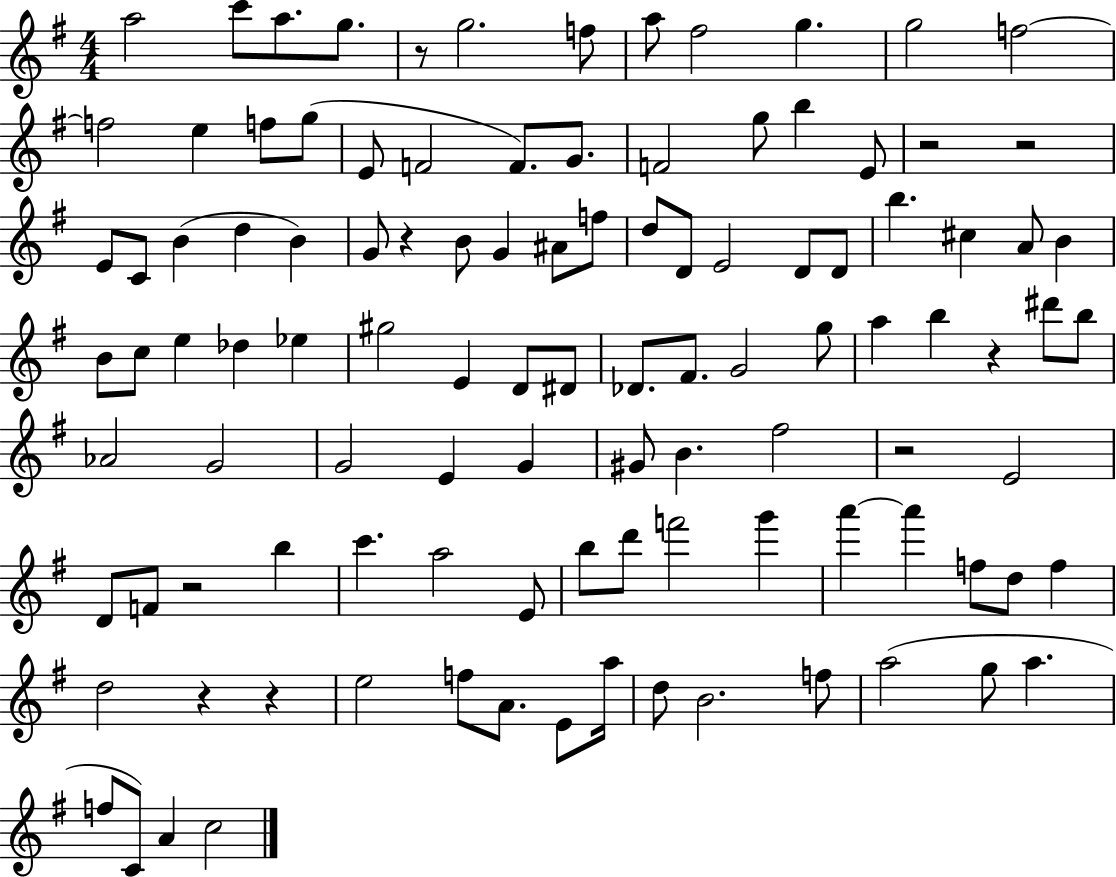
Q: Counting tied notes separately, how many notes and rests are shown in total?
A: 108